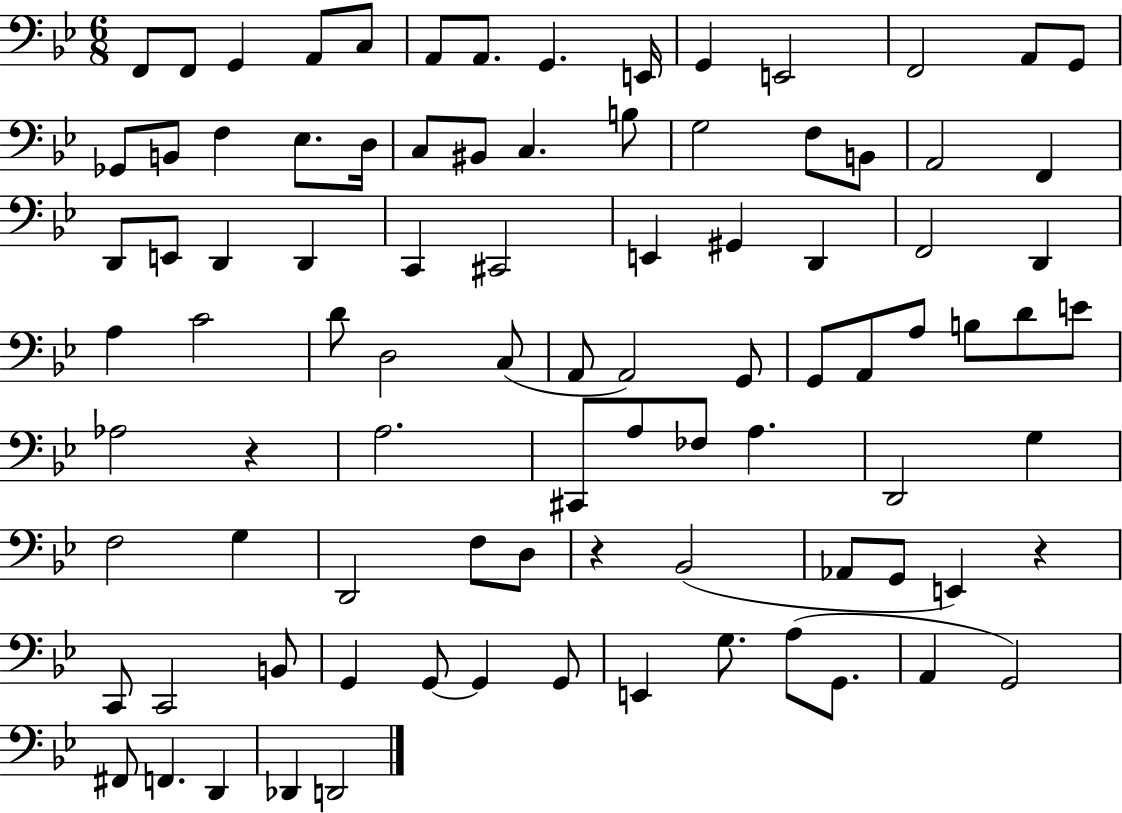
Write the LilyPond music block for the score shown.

{
  \clef bass
  \numericTimeSignature
  \time 6/8
  \key bes \major
  f,8 f,8 g,4 a,8 c8 | a,8 a,8. g,4. e,16 | g,4 e,2 | f,2 a,8 g,8 | \break ges,8 b,8 f4 ees8. d16 | c8 bis,8 c4. b8 | g2 f8 b,8 | a,2 f,4 | \break d,8 e,8 d,4 d,4 | c,4 cis,2 | e,4 gis,4 d,4 | f,2 d,4 | \break a4 c'2 | d'8 d2 c8( | a,8 a,2) g,8 | g,8 a,8 a8 b8 d'8 e'8 | \break aes2 r4 | a2. | cis,8 a8 fes8 a4. | d,2 g4 | \break f2 g4 | d,2 f8 d8 | r4 bes,2( | aes,8 g,8 e,4) r4 | \break c,8 c,2 b,8 | g,4 g,8~ g,4 g,8 | e,4 g8. a8( g,8. | a,4 g,2) | \break fis,8 f,4. d,4 | des,4 d,2 | \bar "|."
}